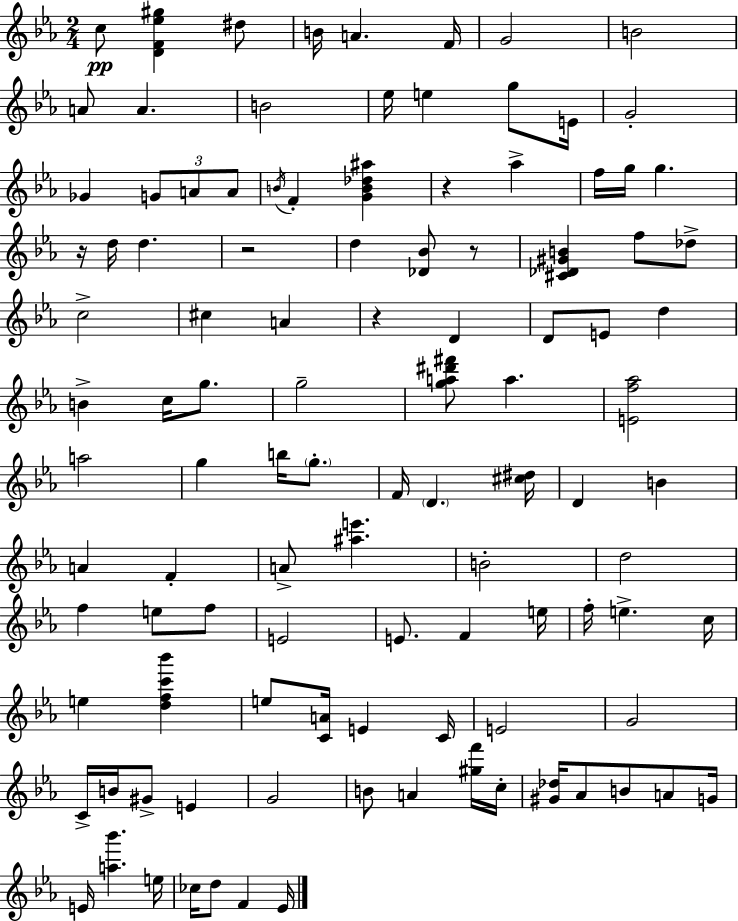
X:1
T:
M:2/4
L:1/8
K:Cm
!pp!c [DFe^g]2 ^d | =B/2 =A3 F/2 | G4 | =B4 |
=A =A3 | =B4 | e/2 =e2 g =E/2 | .G4 |
_G2 (3=G =A =A | {/=B/2} .F2 [G=B_d^a]2 | z2 !accent!a2 | f/2 g/2 g3 |
z/2 d/2 d3 | z4 | d2 [_DB] z | [^C_D^G=B]2 f !accent!_d |
!accent!c4 | ^c2 =A2 | z2 D2 | D =E d2 |
!accent!=B2 c/2 g3/2 | !tenuto!g4 | [g=a^d'^f'] =a3 | [=Efa]4 |
=a4 | g2 =b/2 .g3/2 | F/2 D3 [^c^d]/2 | D2 =B2 |
=A2 .F2 | !accent!=A [^a=e']3 | .=B4 | d4 |
f2 =e f | =E4 | =E3/2 F2 =e/2 | .f/2 !accent!=e3 c/2 |
=e2 [dfc'b']2 | =e [C=A]/2 =E2 C/2 | =E4 | G4 |
!accent!C/2 =B/2 !accent!^G =E2 | G4 | =B =A2 [^gf']/2 .c/2 | [^G_d]/2 A =B =A =G/2 |
=E/2 [=ab']3 =e/2 | _c/2 d F2 E/2 |]